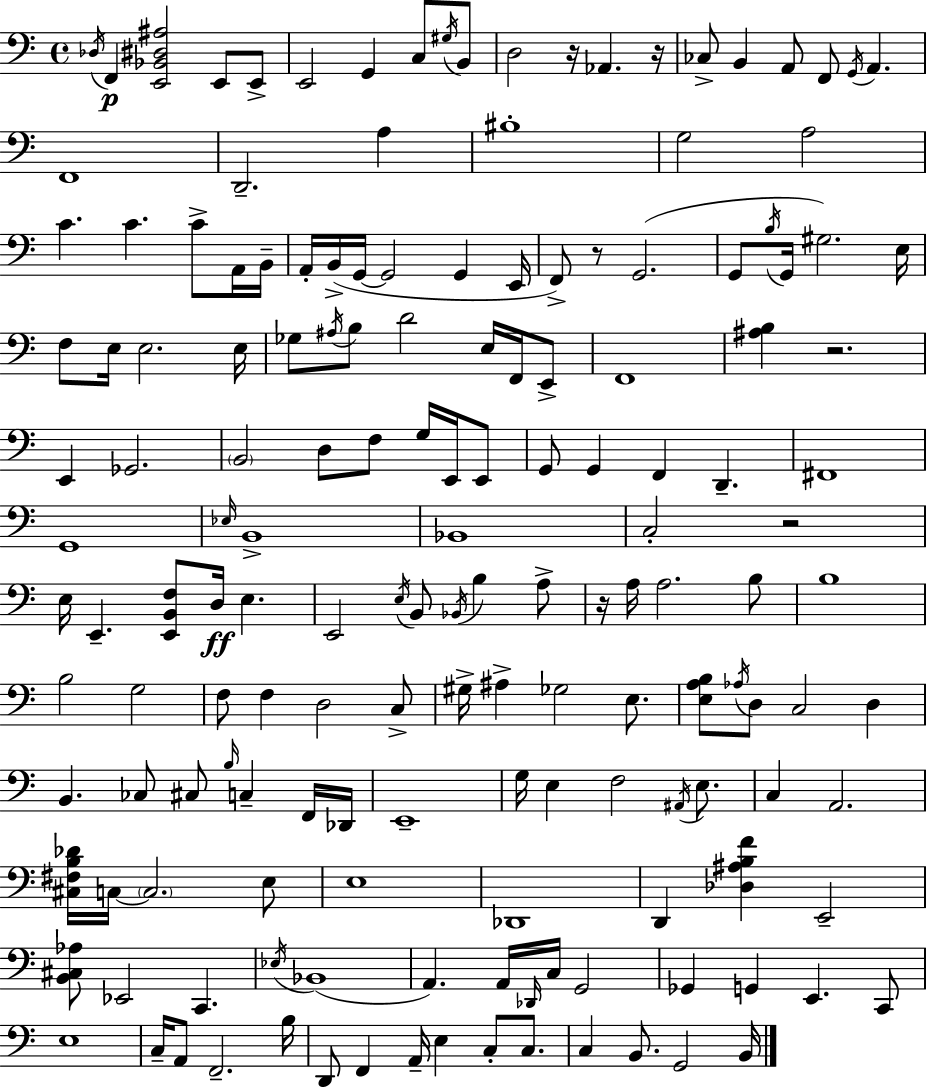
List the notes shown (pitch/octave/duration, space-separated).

{Db3/s} F2/q [E2,Bb2,D#3,A#3]/h E2/e E2/e E2/h G2/q C3/e {G#3/s} B2/e D3/h R/s Ab2/q. R/s Cb3/e B2/q A2/e F2/e {G2/s} A2/q. F2/w D2/h. A3/q B#3/w G3/h A3/h C4/q. C4/q. C4/e A2/s B2/s A2/s B2/s G2/s G2/h G2/q E2/s F2/e R/e G2/h. G2/e {B3/s} G2/s G#3/h. E3/s F3/e E3/s E3/h. E3/s Gb3/e {A#3/s} B3/e D4/h E3/s F2/s E2/e F2/w [A#3,B3]/q R/h. E2/q Gb2/h. B2/h D3/e F3/e G3/s E2/s E2/e G2/e G2/q F2/q D2/q. F#2/w G2/w {Eb3/s} B2/w Bb2/w C3/h R/h E3/s E2/q. [E2,B2,F3]/e D3/s E3/q. E2/h {E3/s} B2/e {Bb2/s} B3/q A3/e R/s A3/s A3/h. B3/e B3/w B3/h G3/h F3/e F3/q D3/h C3/e G#3/s A#3/q Gb3/h E3/e. [E3,A3,B3]/e {Ab3/s} D3/e C3/h D3/q B2/q. Cb3/e C#3/e {B3/s} C3/q F2/s Db2/s E2/w G3/s E3/q F3/h {A#2/s} E3/e. C3/q A2/h. [C#3,F#3,B3,Db4]/s C3/s C3/h. E3/e E3/w Db2/w D2/q [Db3,A#3,B3,F4]/q E2/h [B2,C#3,Ab3]/e Eb2/h C2/q. {Eb3/s} Bb2/w A2/q. A2/s {Db2/s} C3/s G2/h Gb2/q G2/q E2/q. C2/e E3/w C3/s A2/e F2/h. B3/s D2/e F2/q A2/s E3/q C3/e C3/e. C3/q B2/e. G2/h B2/s